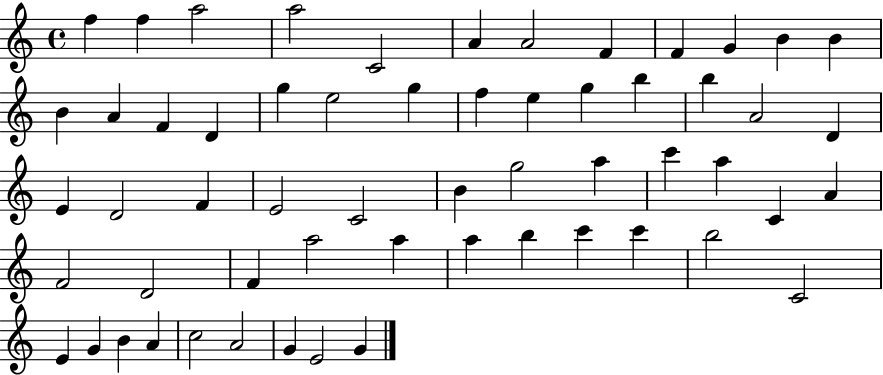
X:1
T:
M:C
L:1/8
K:C
f2 f2 a4 | a4 C4 | A2 A4 F2 | F2 G2 B2 B2 |
B2 A2 F2 D2 | g2 e4 g2 | f2 e2 g2 b2 | b2 A4 D2 |
E2 D4 F2 | E4 C4 | B2 g4 a2 | c'2 a2 C2 A2 |
F4 D4 | F2 a4 a2 | a2 b2 c'2 c'2 | b4 C4 |
E2 G2 B2 A2 | c4 A4 | G2 E4 G2 |]